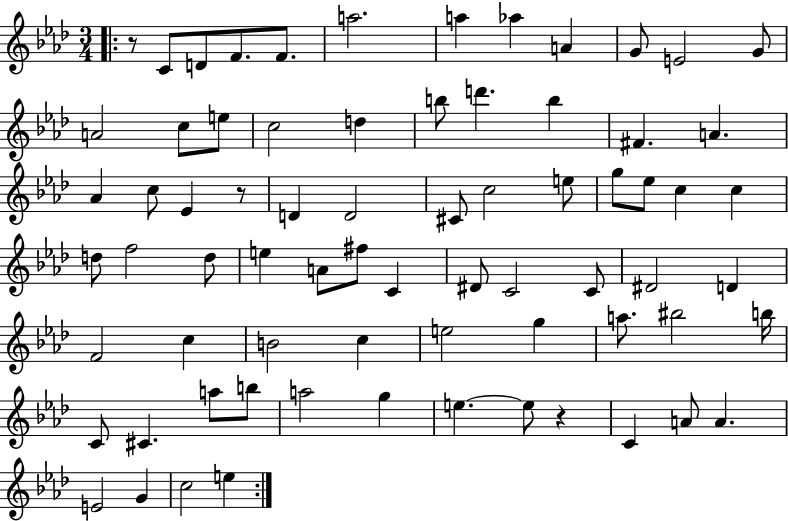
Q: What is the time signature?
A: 3/4